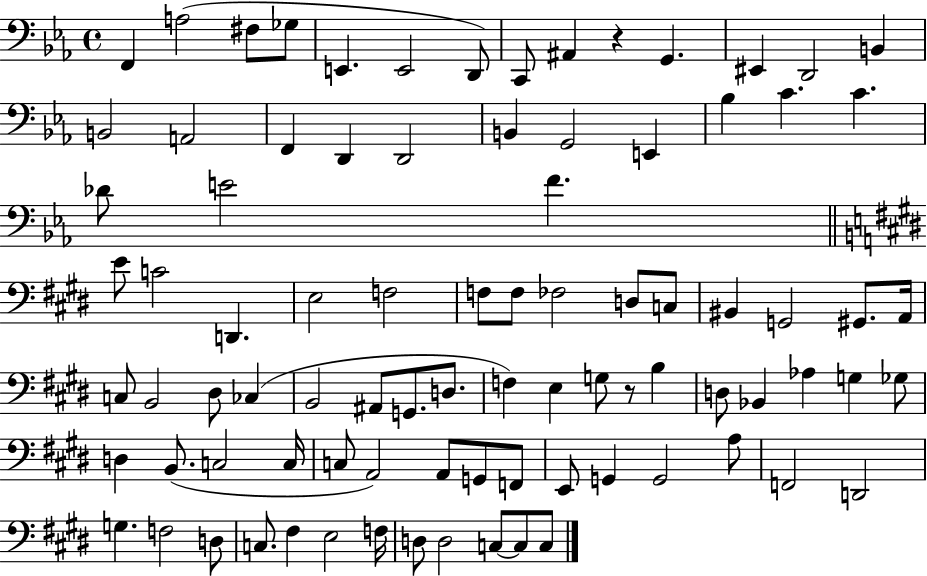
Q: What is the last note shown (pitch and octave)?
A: C3